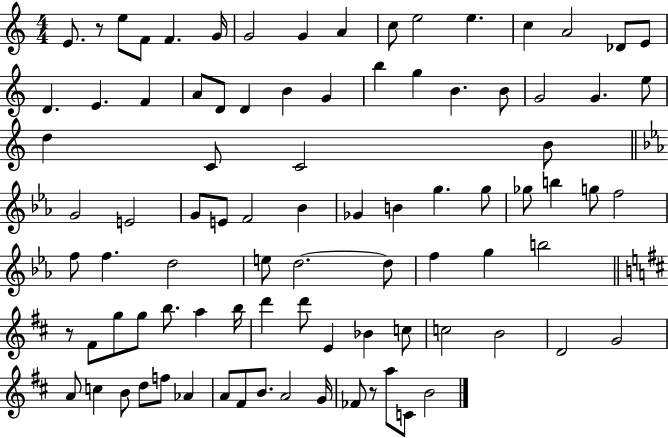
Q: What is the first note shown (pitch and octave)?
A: E4